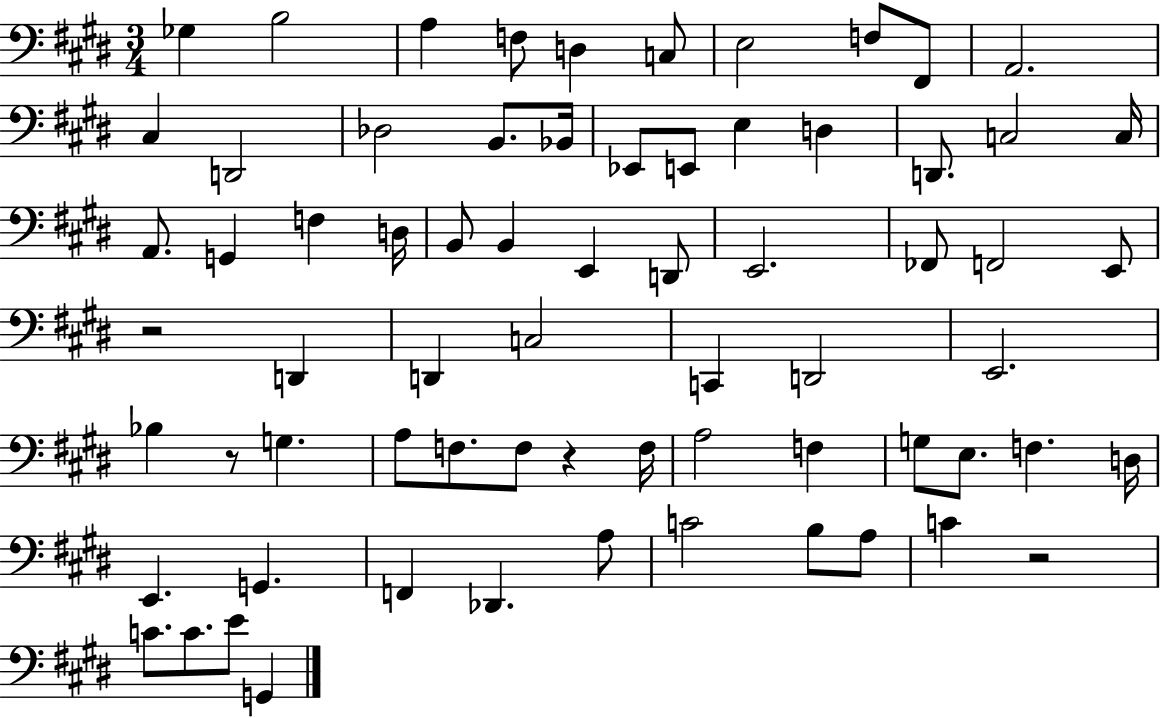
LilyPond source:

{
  \clef bass
  \numericTimeSignature
  \time 3/4
  \key e \major
  ges4 b2 | a4 f8 d4 c8 | e2 f8 fis,8 | a,2. | \break cis4 d,2 | des2 b,8. bes,16 | ees,8 e,8 e4 d4 | d,8. c2 c16 | \break a,8. g,4 f4 d16 | b,8 b,4 e,4 d,8 | e,2. | fes,8 f,2 e,8 | \break r2 d,4 | d,4 c2 | c,4 d,2 | e,2. | \break bes4 r8 g4. | a8 f8. f8 r4 f16 | a2 f4 | g8 e8. f4. d16 | \break e,4. g,4. | f,4 des,4. a8 | c'2 b8 a8 | c'4 r2 | \break c'8. c'8. e'8 g,4 | \bar "|."
}